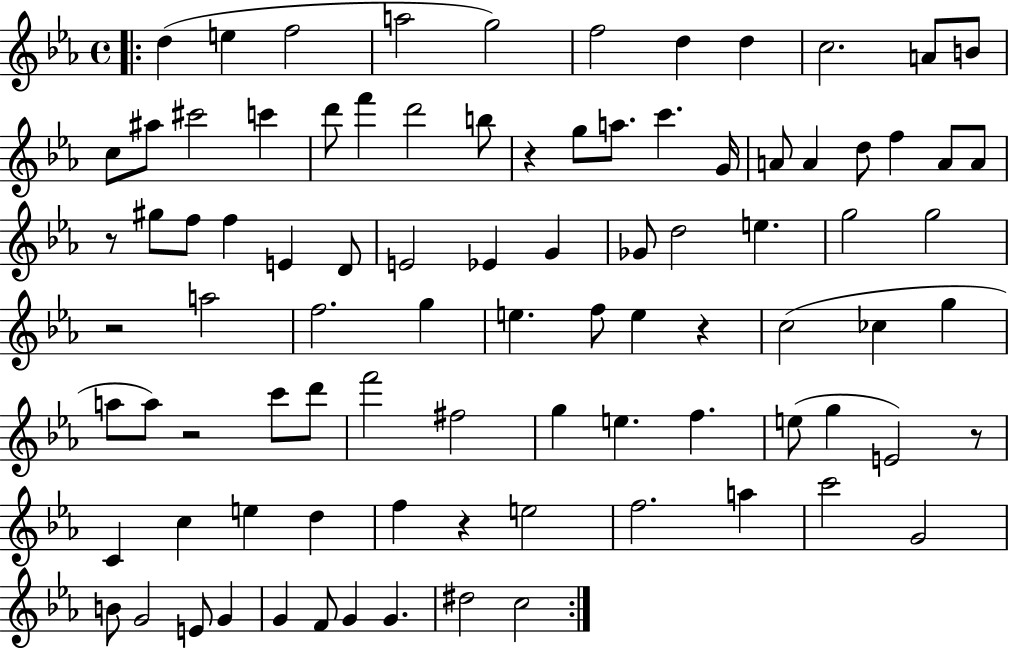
D5/q E5/q F5/h A5/h G5/h F5/h D5/q D5/q C5/h. A4/e B4/e C5/e A#5/e C#6/h C6/q D6/e F6/q D6/h B5/e R/q G5/e A5/e. C6/q. G4/s A4/e A4/q D5/e F5/q A4/e A4/e R/e G#5/e F5/e F5/q E4/q D4/e E4/h Eb4/q G4/q Gb4/e D5/h E5/q. G5/h G5/h R/h A5/h F5/h. G5/q E5/q. F5/e E5/q R/q C5/h Cb5/q G5/q A5/e A5/e R/h C6/e D6/e F6/h F#5/h G5/q E5/q. F5/q. E5/e G5/q E4/h R/e C4/q C5/q E5/q D5/q F5/q R/q E5/h F5/h. A5/q C6/h G4/h B4/e G4/h E4/e G4/q G4/q F4/e G4/q G4/q. D#5/h C5/h